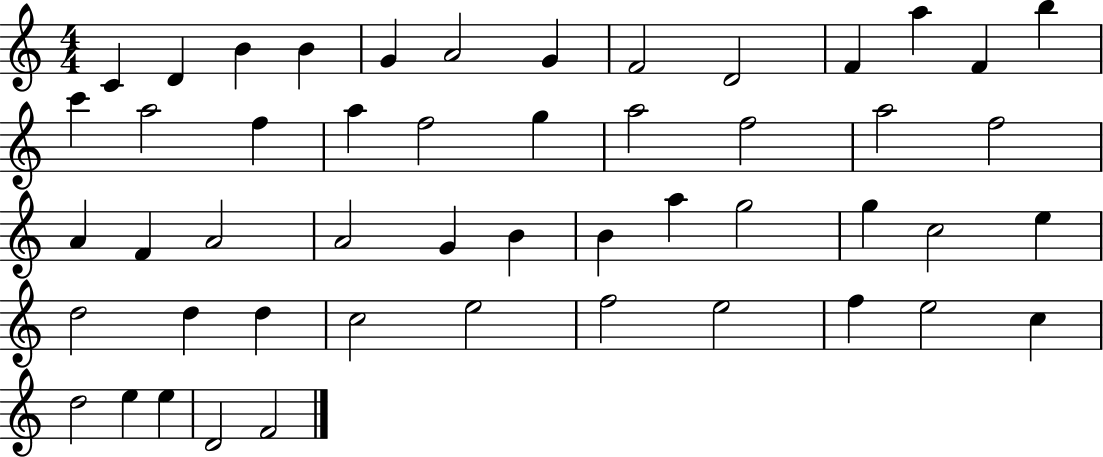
C4/q D4/q B4/q B4/q G4/q A4/h G4/q F4/h D4/h F4/q A5/q F4/q B5/q C6/q A5/h F5/q A5/q F5/h G5/q A5/h F5/h A5/h F5/h A4/q F4/q A4/h A4/h G4/q B4/q B4/q A5/q G5/h G5/q C5/h E5/q D5/h D5/q D5/q C5/h E5/h F5/h E5/h F5/q E5/h C5/q D5/h E5/q E5/q D4/h F4/h